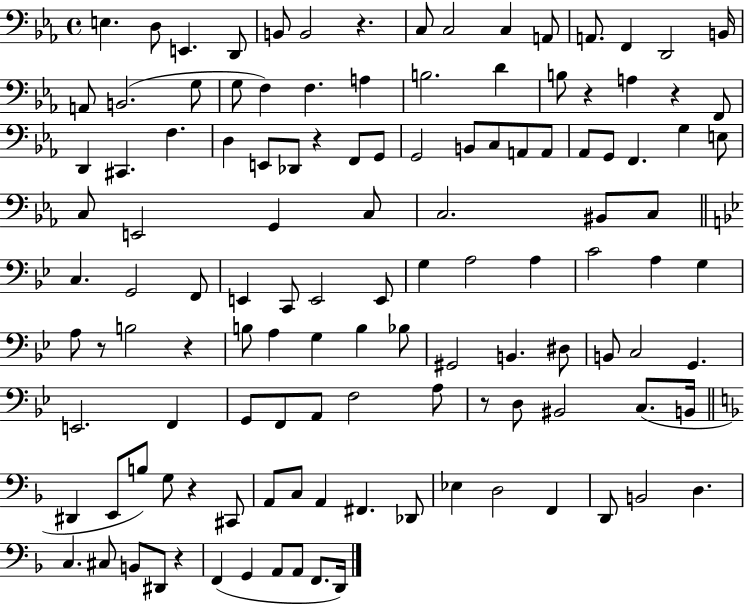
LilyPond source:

{
  \clef bass
  \time 4/4
  \defaultTimeSignature
  \key ees \major
  e4. d8 e,4. d,8 | b,8 b,2 r4. | c8 c2 c4 a,8 | a,8. f,4 d,2 b,16 | \break a,8 b,2.( g8 | g8 f4) f4. a4 | b2. d'4 | b8 r4 a4 r4 f,8 | \break d,4 cis,4. f4. | d4 e,8 des,8 r4 f,8 g,8 | g,2 b,8 c8 a,8 a,8 | aes,8 g,8 f,4. g4 e8 | \break c8 e,2 g,4 c8 | c2. bis,8 c8 | \bar "||" \break \key g \minor c4. g,2 f,8 | e,4 c,8 e,2 e,8 | g4 a2 a4 | c'2 a4 g4 | \break a8 r8 b2 r4 | b8 a4 g4 b4 bes8 | gis,2 b,4. dis8 | b,8 c2 g,4. | \break e,2. f,4 | g,8 f,8 a,8 f2 a8 | r8 d8 bis,2 c8.( b,16 | \bar "||" \break \key f \major dis,4 e,8 b8) g8 r4 cis,8 | a,8 c8 a,4 fis,4. des,8 | ees4 d2 f,4 | d,8 b,2 d4. | \break c4. cis8 b,8 dis,8 r4 | f,4( g,4 a,8 a,8 f,8. d,16) | \bar "|."
}